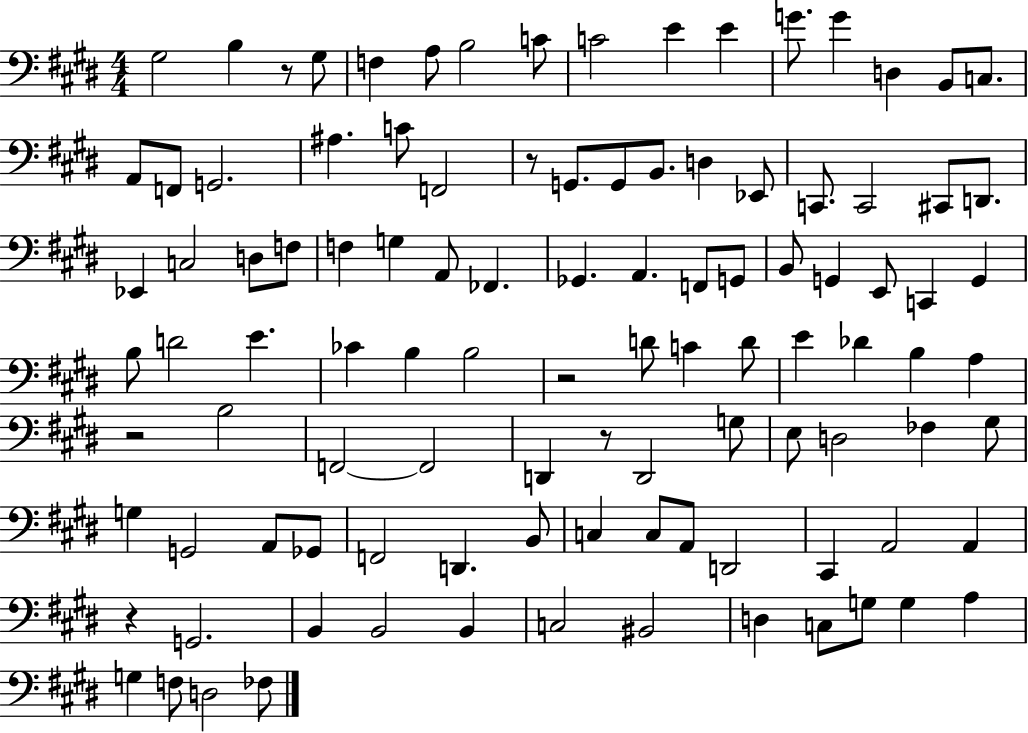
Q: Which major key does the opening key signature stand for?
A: E major